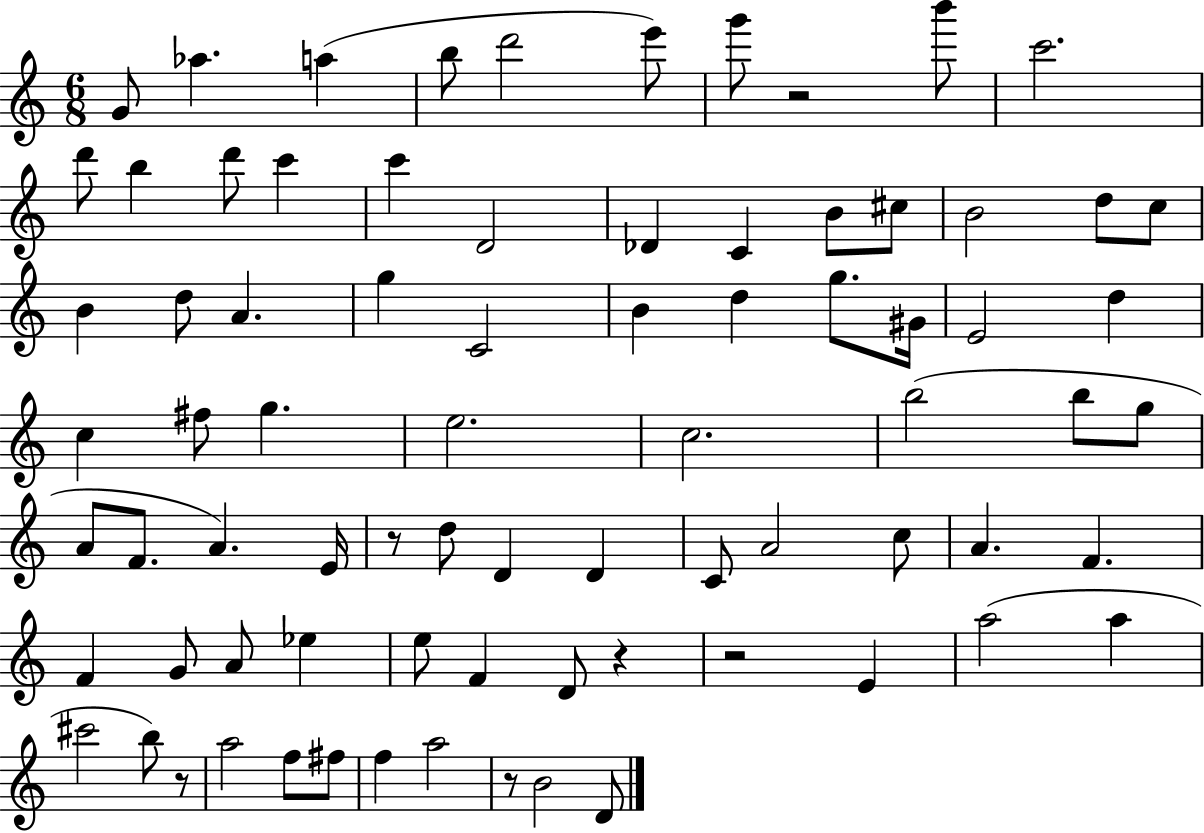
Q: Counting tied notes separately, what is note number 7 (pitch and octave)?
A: G6